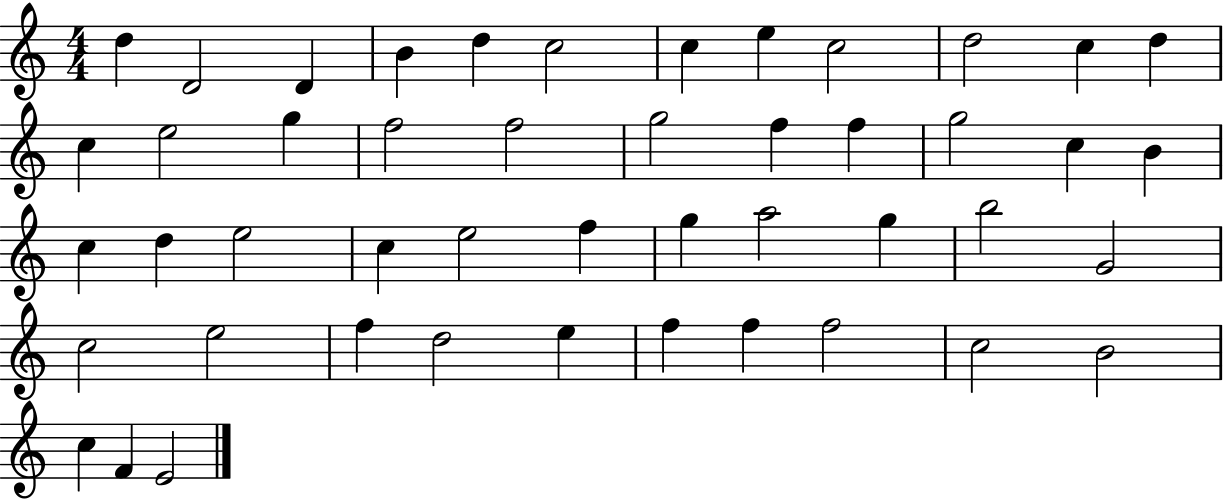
X:1
T:
M:4/4
L:1/8
K:C
d2 D4 D2 | B2 d2 c4 | c2 e2 c4 | d4 c2 d2 |
c2 e4 g2 | f4 f4 | g4 f2 f2 | g4 c2 B2 |
c2 d2 e4 | c2 e4 f2 | g2 a4 g2 | b4 G4 |
c4 e4 | f2 d4 e2 | f2 f2 f4 | c4 B4 |
c2 F2 E4 |]